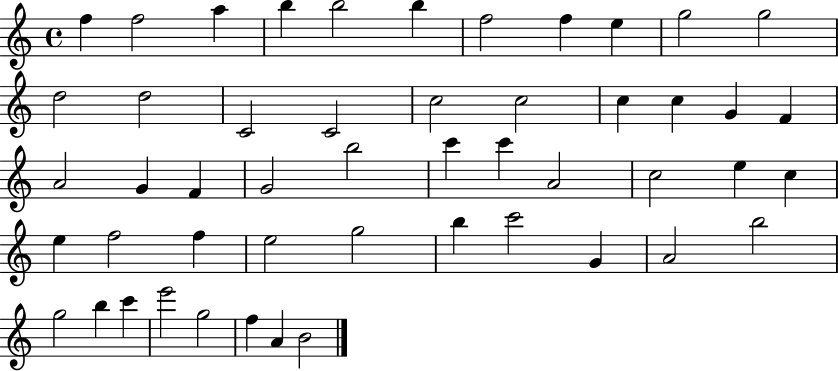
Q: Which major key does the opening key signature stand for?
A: C major